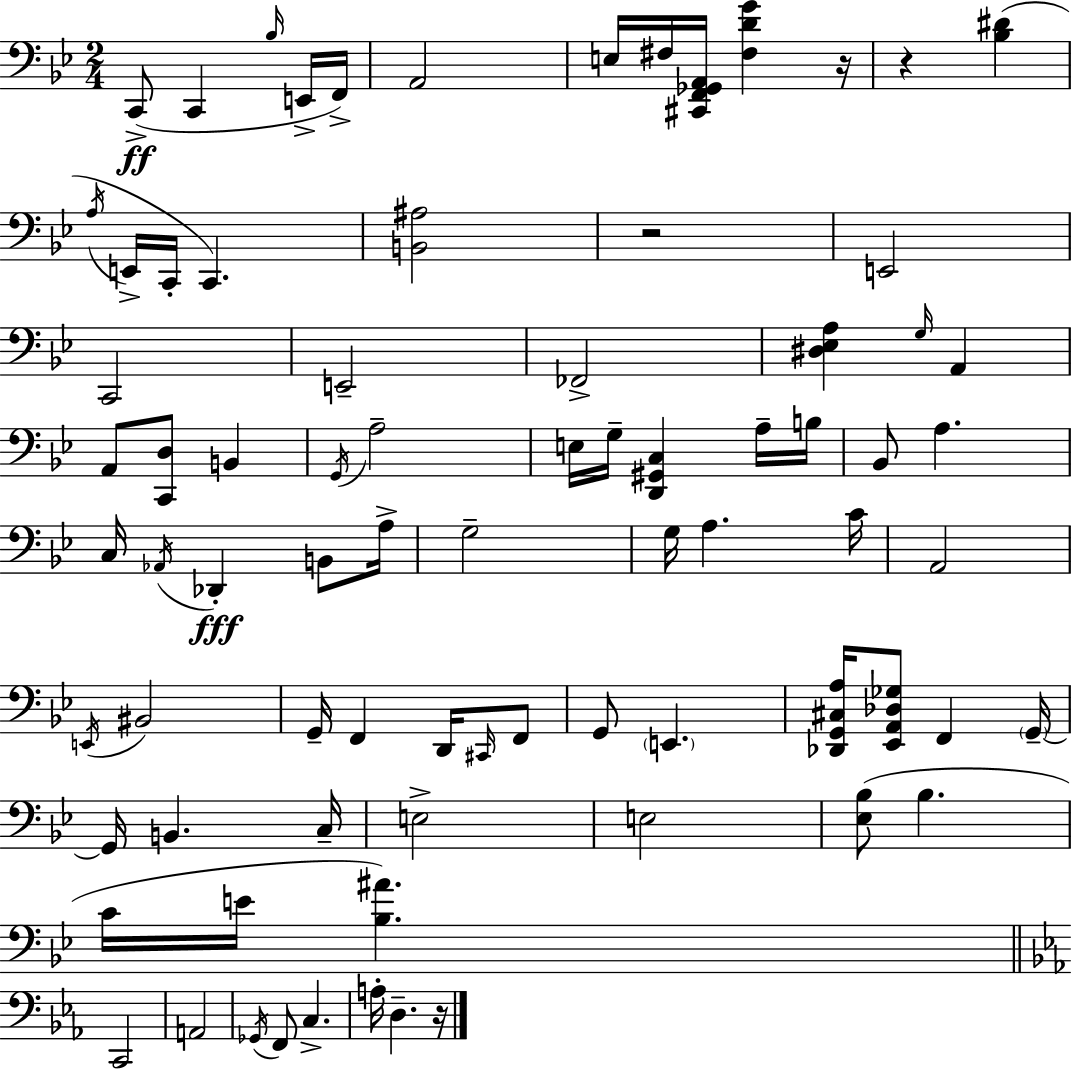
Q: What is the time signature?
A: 2/4